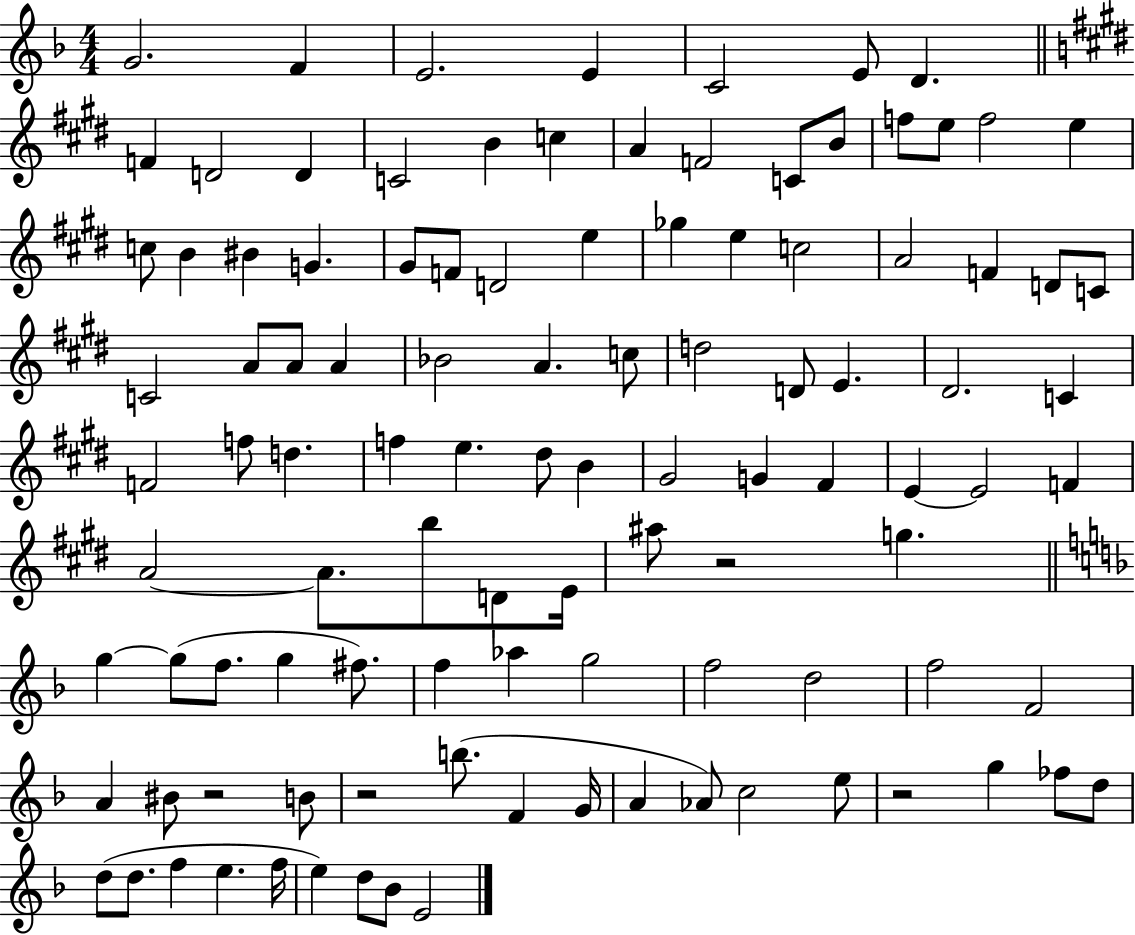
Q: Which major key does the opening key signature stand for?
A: F major